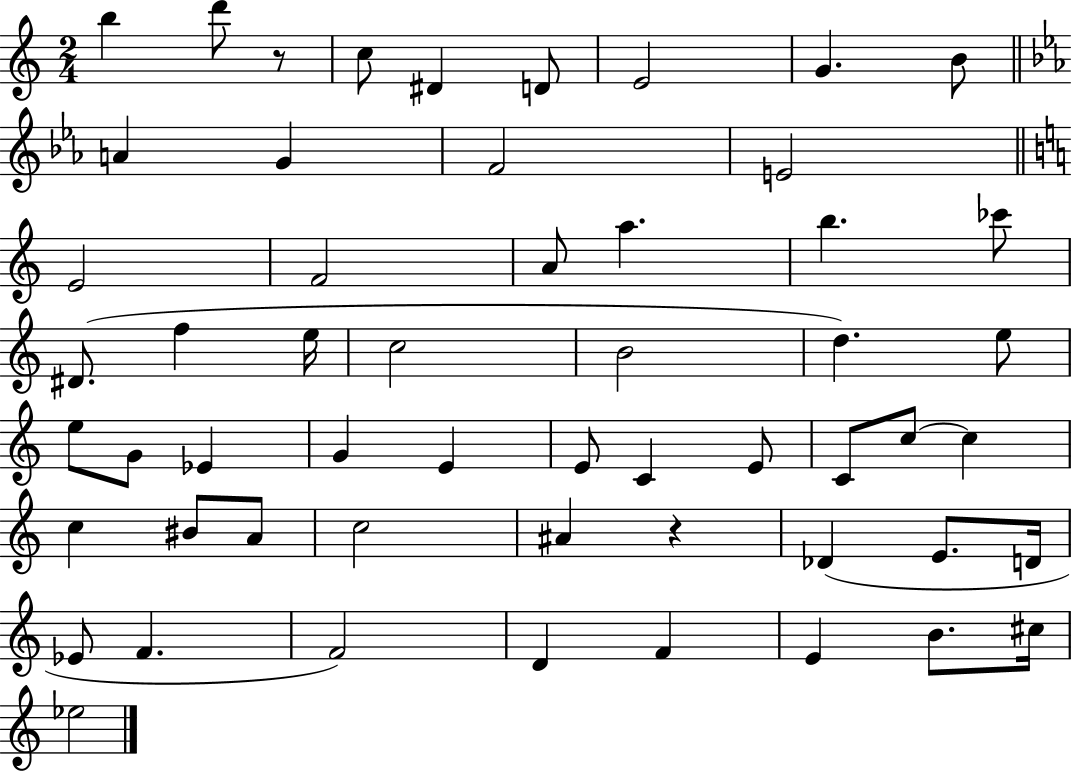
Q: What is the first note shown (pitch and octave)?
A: B5